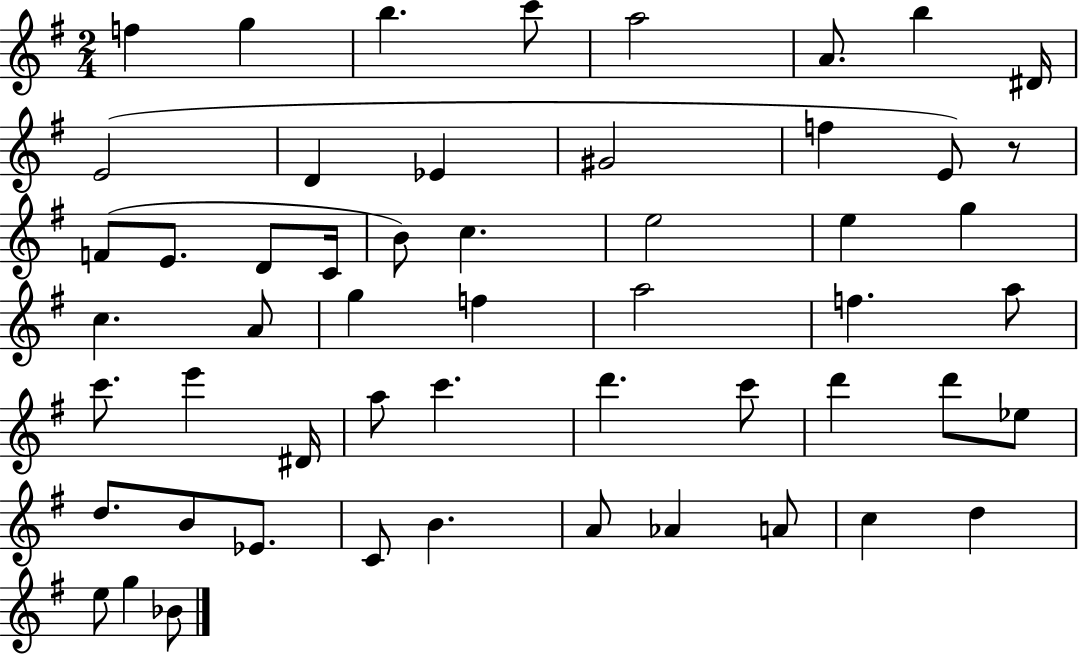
{
  \clef treble
  \numericTimeSignature
  \time 2/4
  \key g \major
  f''4 g''4 | b''4. c'''8 | a''2 | a'8. b''4 dis'16 | \break e'2( | d'4 ees'4 | gis'2 | f''4 e'8) r8 | \break f'8( e'8. d'8 c'16 | b'8) c''4. | e''2 | e''4 g''4 | \break c''4. a'8 | g''4 f''4 | a''2 | f''4. a''8 | \break c'''8. e'''4 dis'16 | a''8 c'''4. | d'''4. c'''8 | d'''4 d'''8 ees''8 | \break d''8. b'8 ees'8. | c'8 b'4. | a'8 aes'4 a'8 | c''4 d''4 | \break e''8 g''4 bes'8 | \bar "|."
}